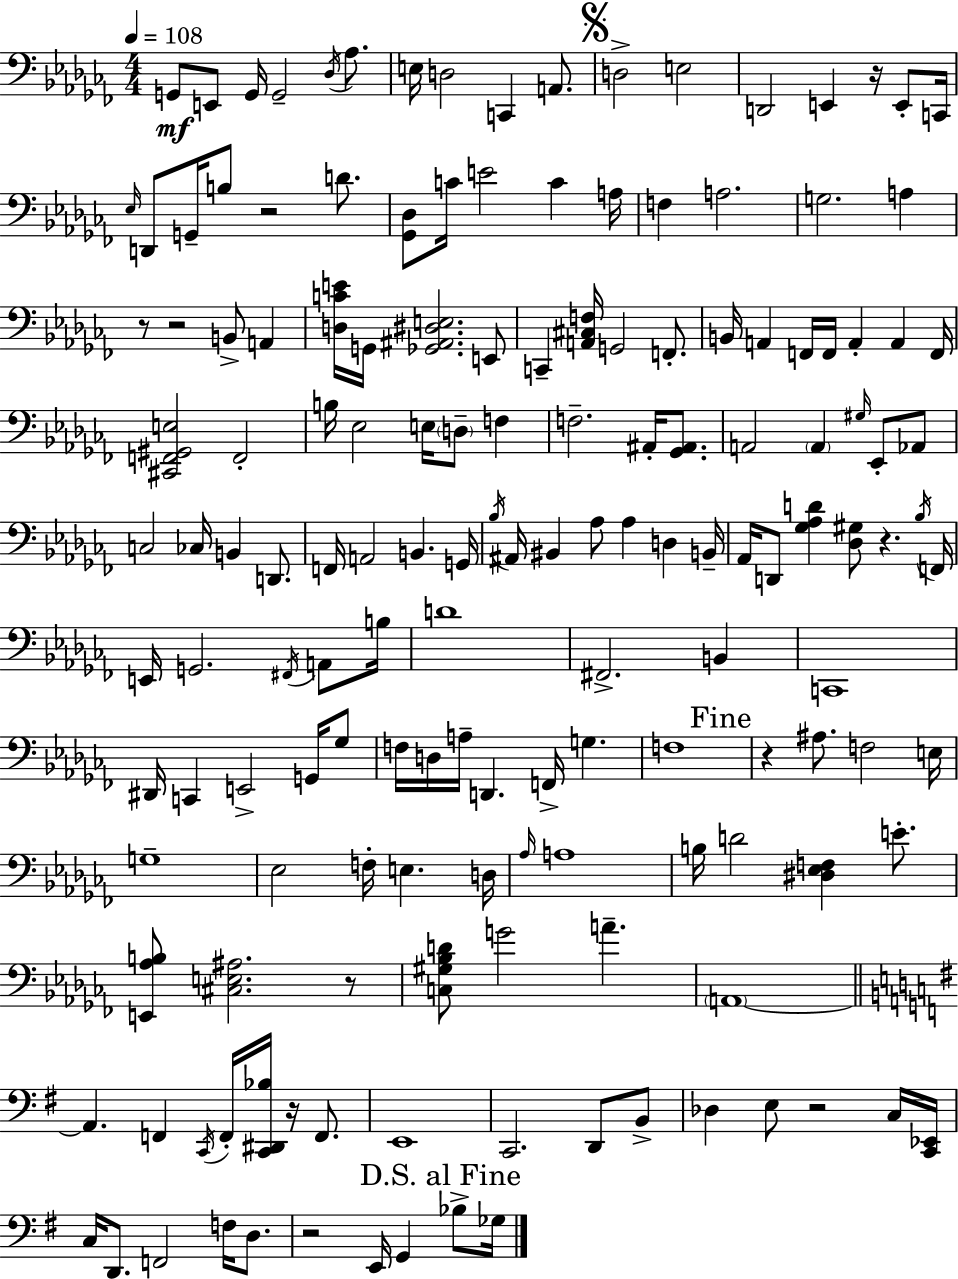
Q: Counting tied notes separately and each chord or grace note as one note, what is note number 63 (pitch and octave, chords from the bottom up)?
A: C3